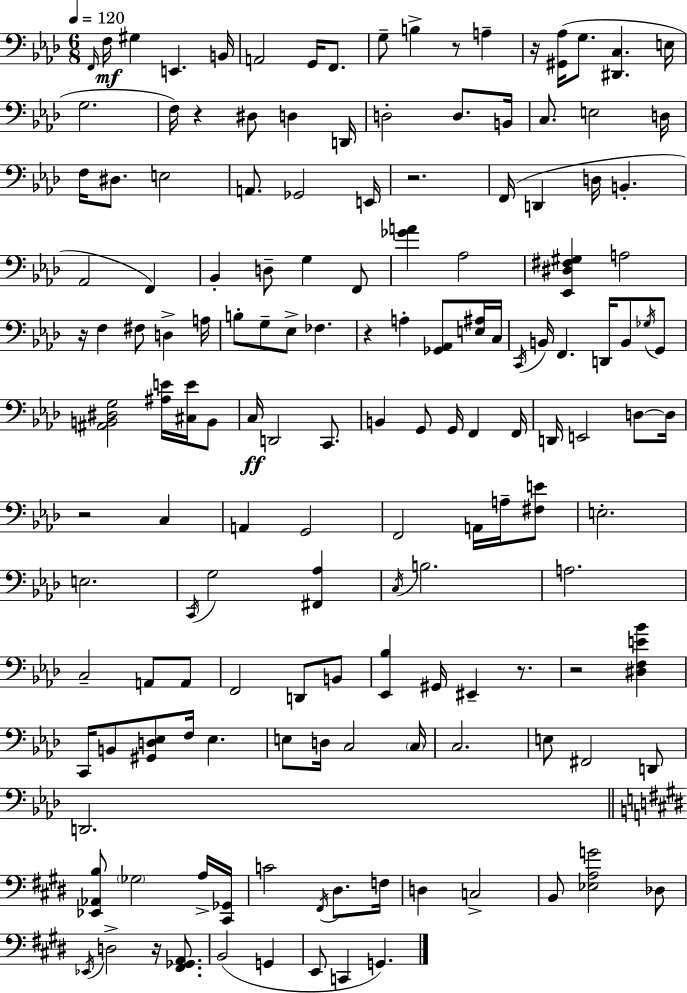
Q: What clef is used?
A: bass